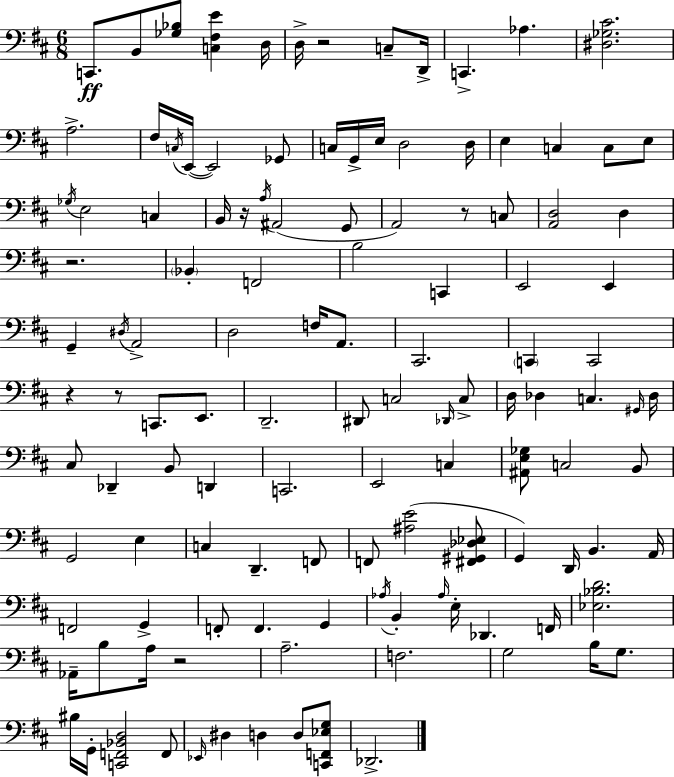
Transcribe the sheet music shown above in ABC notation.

X:1
T:
M:6/8
L:1/8
K:D clef=bass
!ff!=C,,3/2 B,, [_G,_B,] [=C,F,E]2 D,/2 | !accent!D,/2 z4 !tenuto!=C, !accent!D,,/2 | !accent!=C,,3 _A,3 | [^D,_G,C]6 |
!accent!A,6 | F,/2 {/=C,/2} (E,,/2- E,,4) _G,, | =C,/2 !accent!G,,/2 E,/2 D,4 D,/2 | E,2 =C,2 =C, E, |
{/_G,/2} E,4 =C,2 | B,,/2 z/2 {/A,/2} (^A,,4 G,, | A,,4) z =C, | [A,,D,]4 D,2 |
z6 | ._B,,2 =F,,4 | B,4 =C,,2 | E,,4 E,,2 |
!tenuto!G,,2 {/^D,/2} !accent!A,,4 | D,4 =F,/2 A,,3/2 | C,,6 | =C,,2 =C,,4 |
z2 z =C,,3/2 E,,3/2 | !tenuto!D,,6 | ^D,, =C,4 {_D,,/2} !accent!=C, | D,/2 _D,2 =C,3 {^G,,/2} _D,/2 |
C, !tenuto!_D,,2 B,, =D,,2 | =C,,6 | E,,4 =C,2 | [^A,,E,_G,] =C,4 B,, |
G,,4 E,2 | =C,2 !tenuto!D,,3 =F,, | =F,, ([^A,E]4 [^F,,^G,,_D,_E,] | G,,2) D,,/2 B,,3 A,,/2 |
=F,,4 !accent!G,,2 | .=F,, =F,,3 G,,2 | {/_A,/2} .B,,2 {_A,/2} .E,/2 _D,,3 =F,,/2 | [_E,_B,D]6 |
!tenuto!_A,,/2 B, =A,/2 z4 | !tenuto!A,6 | =F,6 | G,4 B,/2 G,3/2 |
^B,/2 .G,,/2 [=C,,=F,,_B,,D,]4 =F,, | {_E,,/2} ^D,2 =D,2 =D, [=C,,=F,,_E,G,] | !accent!_D,,6 |]